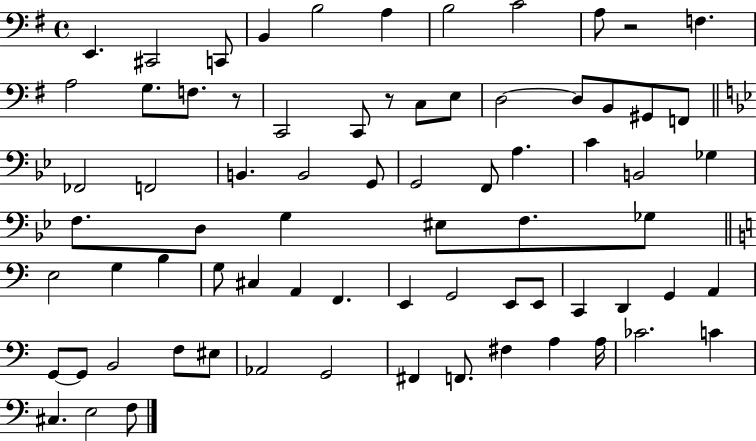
X:1
T:
M:C
L:1/8
K:G clef=bass
E,,3 ^C,,4 =C,, | B,,2 B,4 A,2 | B,4 C4 | A, z4 =F,3 |
A,4 G,3/2 =F,3/2 z | C,,4 C,, z C, E, | D,4- D, B,, ^G,, =F,, ||
K:Gm clef=bass
_F,,4 =F,,4 | =B,,3 =B,,4 G,, | G,,4 F,, A,3 | C2 =B,,4 _G,2 |
F,3/2 D, G,2 ^E, F,3/2 _G, ||
K:C clef=bass
E,4 G,2 B,2 | G, ^C,2 A,,2 F,,3 | E,,2 G,,4 E,, E,, | C,,2 D,,2 G,,2 A,,2 |
G,,- G,, B,,4 F, ^E, | _A,,4 G,,4 | ^F,,2 =F,,3/2 ^F,2 A,2 A,/2 | _C6 =C2 |
^C,3 E,4 F, |]